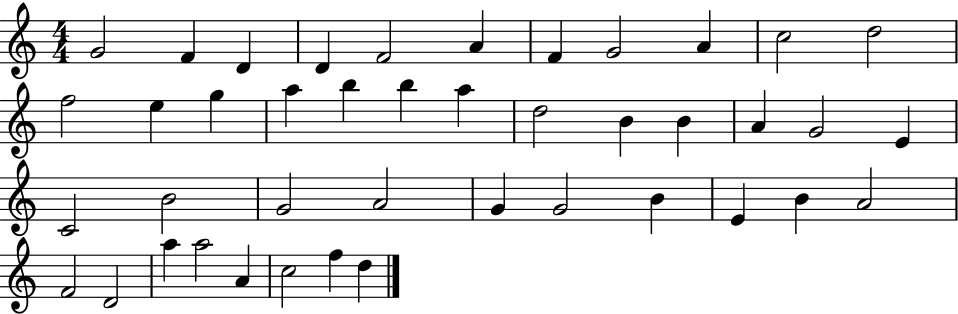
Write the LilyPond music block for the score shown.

{
  \clef treble
  \numericTimeSignature
  \time 4/4
  \key c \major
  g'2 f'4 d'4 | d'4 f'2 a'4 | f'4 g'2 a'4 | c''2 d''2 | \break f''2 e''4 g''4 | a''4 b''4 b''4 a''4 | d''2 b'4 b'4 | a'4 g'2 e'4 | \break c'2 b'2 | g'2 a'2 | g'4 g'2 b'4 | e'4 b'4 a'2 | \break f'2 d'2 | a''4 a''2 a'4 | c''2 f''4 d''4 | \bar "|."
}